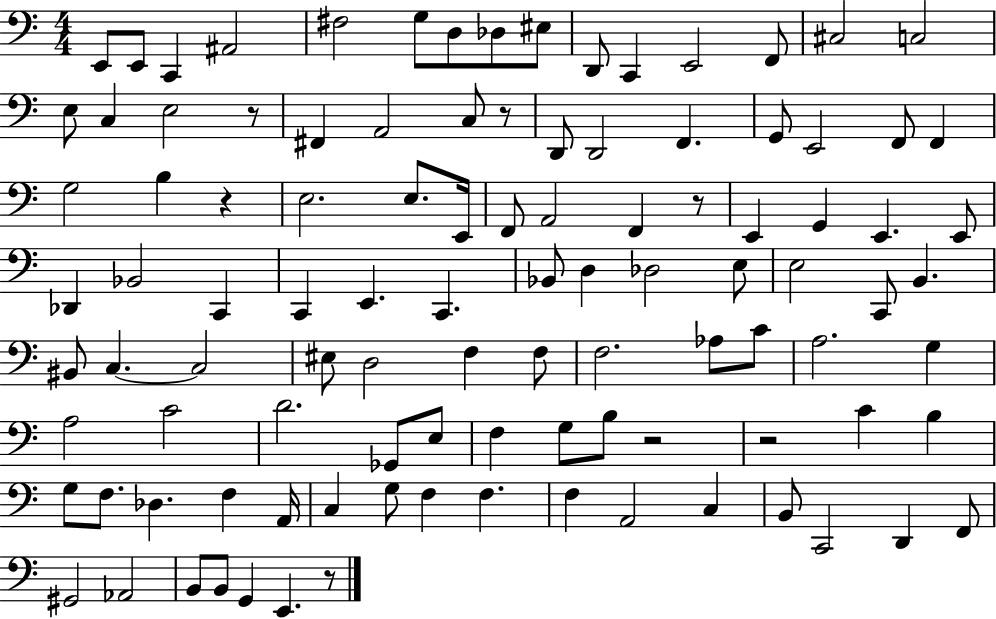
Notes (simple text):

E2/e E2/e C2/q A#2/h F#3/h G3/e D3/e Db3/e E#3/e D2/e C2/q E2/h F2/e C#3/h C3/h E3/e C3/q E3/h R/e F#2/q A2/h C3/e R/e D2/e D2/h F2/q. G2/e E2/h F2/e F2/q G3/h B3/q R/q E3/h. E3/e. E2/s F2/e A2/h F2/q R/e E2/q G2/q E2/q. E2/e Db2/q Bb2/h C2/q C2/q E2/q. C2/q. Bb2/e D3/q Db3/h E3/e E3/h C2/e B2/q. B#2/e C3/q. C3/h E#3/e D3/h F3/q F3/e F3/h. Ab3/e C4/e A3/h. G3/q A3/h C4/h D4/h. Gb2/e E3/e F3/q G3/e B3/e R/h R/h C4/q B3/q G3/e F3/e. Db3/q. F3/q A2/s C3/q G3/e F3/q F3/q. F3/q A2/h C3/q B2/e C2/h D2/q F2/e G#2/h Ab2/h B2/e B2/e G2/q E2/q. R/e